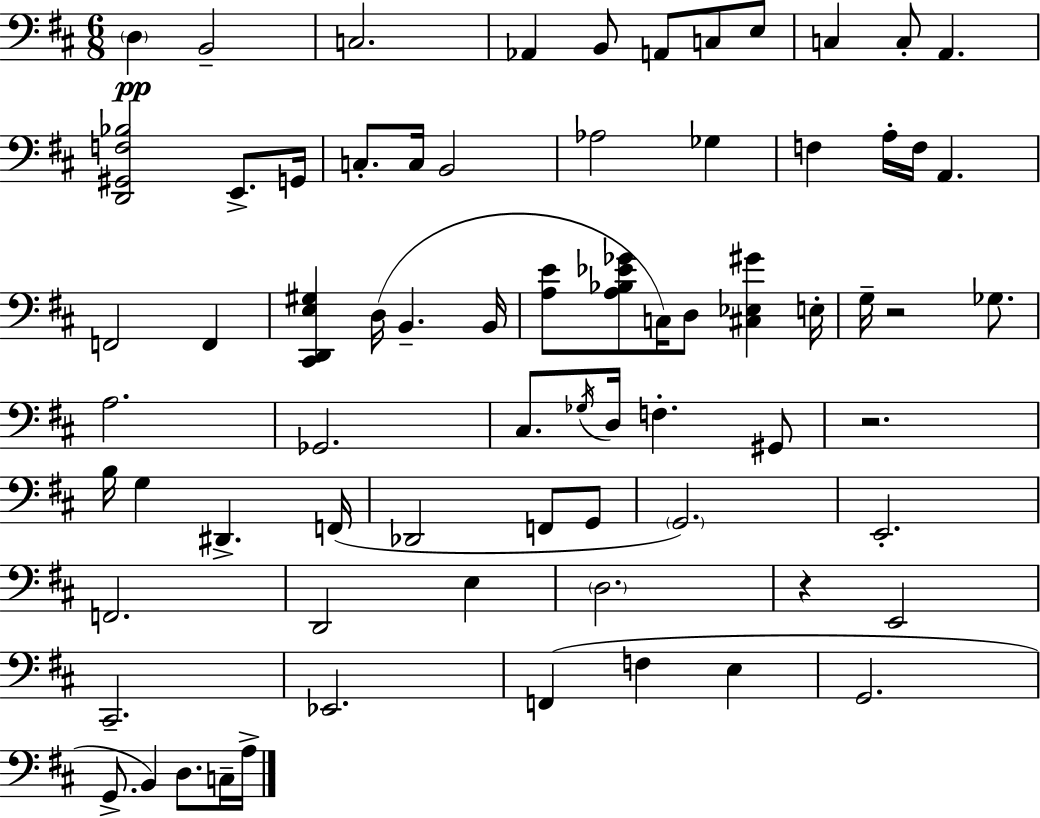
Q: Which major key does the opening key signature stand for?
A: D major